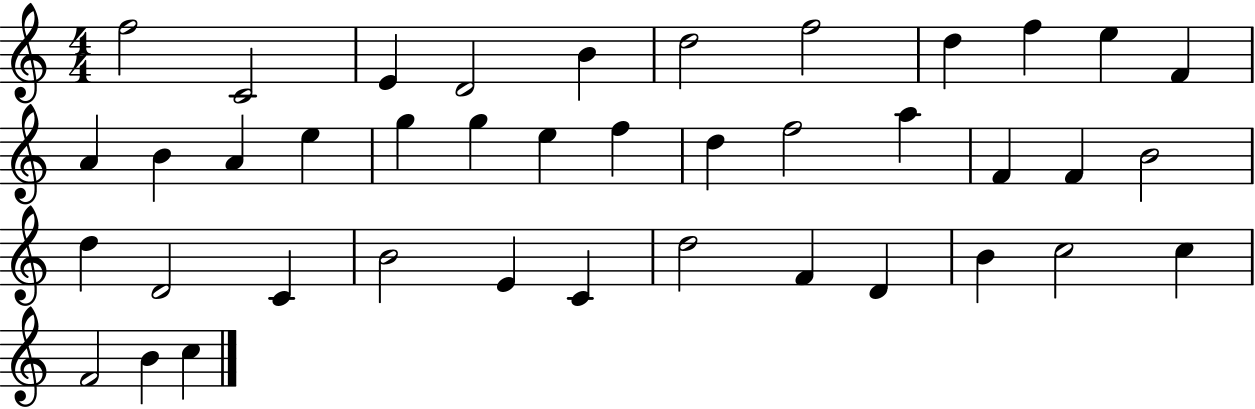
F5/h C4/h E4/q D4/h B4/q D5/h F5/h D5/q F5/q E5/q F4/q A4/q B4/q A4/q E5/q G5/q G5/q E5/q F5/q D5/q F5/h A5/q F4/q F4/q B4/h D5/q D4/h C4/q B4/h E4/q C4/q D5/h F4/q D4/q B4/q C5/h C5/q F4/h B4/q C5/q